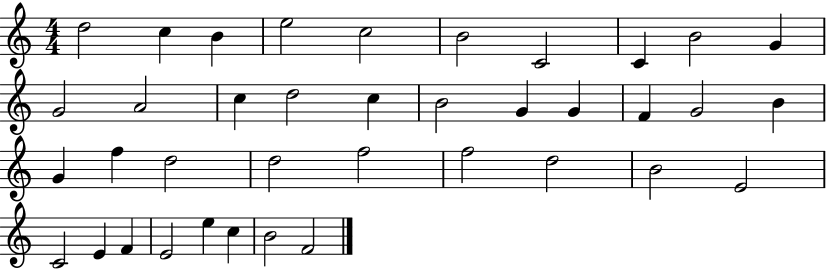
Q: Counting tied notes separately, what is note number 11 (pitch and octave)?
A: G4